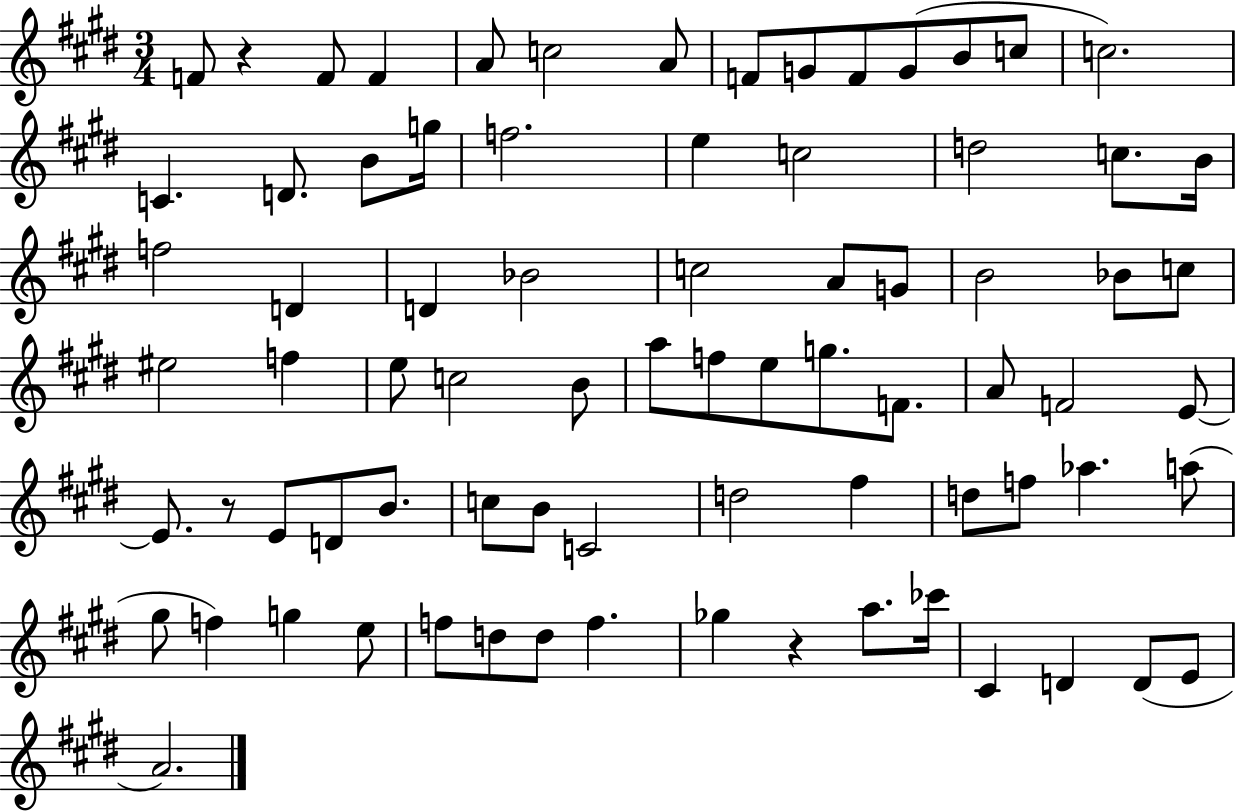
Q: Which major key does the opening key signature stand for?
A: E major